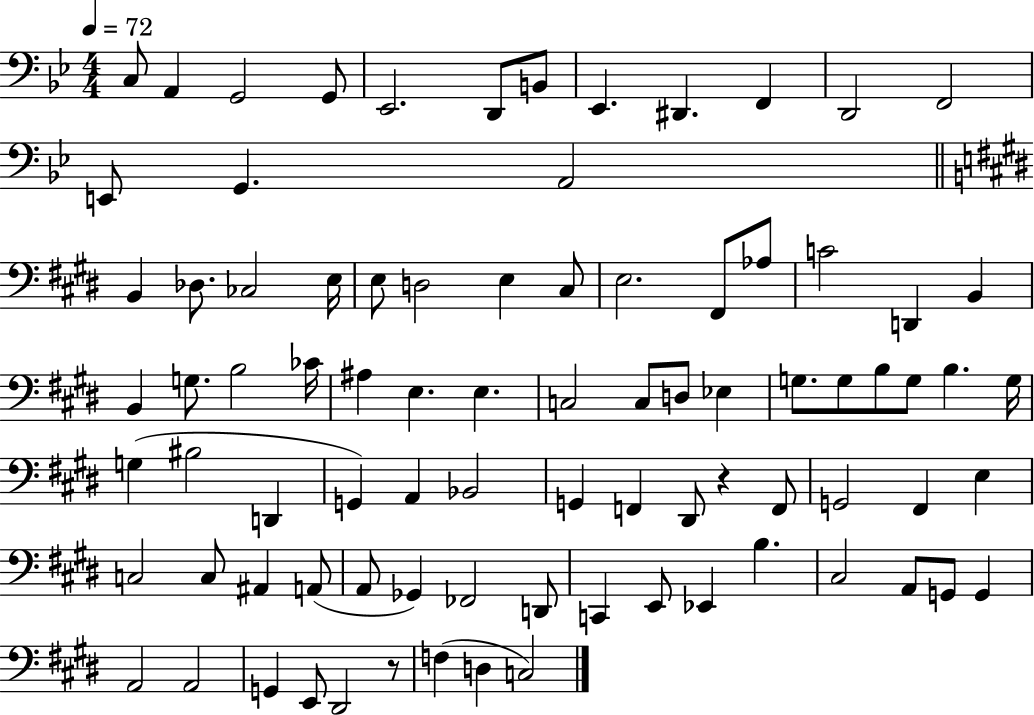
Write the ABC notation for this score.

X:1
T:
M:4/4
L:1/8
Q:1/4=72
K:Bb clef=bass
C, A,,2 G,,4 G,, | E,,6 D,, =B,, | E,,3 ^D,,3 F,,2 | D,,4 F,,4 |
=E,, G,,3 A,,4 ||
K:E clef=bass
B,,2 _D,3/2 _C,4 E,/2 | E, =D,4 E,2 C, | E,6 F,, _A, | =C4 =D,,2 B,,2 |
B,,2 =G,3/2 B,4 _C/2 | ^A,2 E,3 E,3 | =C,4 =C, =D, _E,2 | =G,3/2 =G, B, =G, B,3 =G,/2 |
(=G,2 ^B,4 =D,,2 | =G,,2) A,,2 _B,,4 | =G,,2 =F,,2 D,, z2 =F,, | =G,,4 F,,2 E,2 |
=C,4 =C, ^A,,2 (=A,, | A,, _G,,2) _F,,4 =D,, | =C,,2 E,, _E,,2 B,3 | C,4 A,, =G,, =G,,2 |
A,,4 A,,4 | =G,,2 E,, D,,4 z | (=F,2 =D,2 =C,4) |]